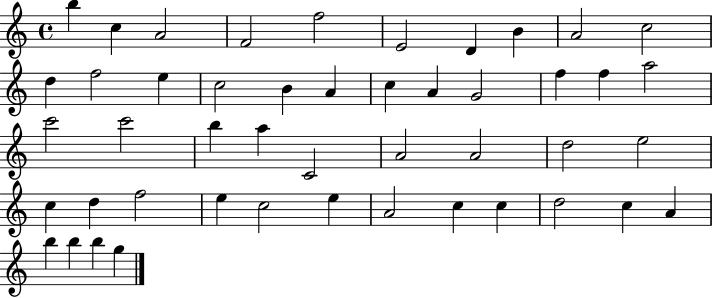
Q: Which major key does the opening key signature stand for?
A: C major